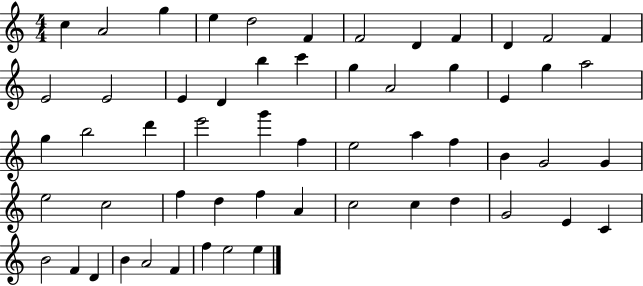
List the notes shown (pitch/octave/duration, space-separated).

C5/q A4/h G5/q E5/q D5/h F4/q F4/h D4/q F4/q D4/q F4/h F4/q E4/h E4/h E4/q D4/q B5/q C6/q G5/q A4/h G5/q E4/q G5/q A5/h G5/q B5/h D6/q E6/h G6/q F5/q E5/h A5/q F5/q B4/q G4/h G4/q E5/h C5/h F5/q D5/q F5/q A4/q C5/h C5/q D5/q G4/h E4/q C4/q B4/h F4/q D4/q B4/q A4/h F4/q F5/q E5/h E5/q